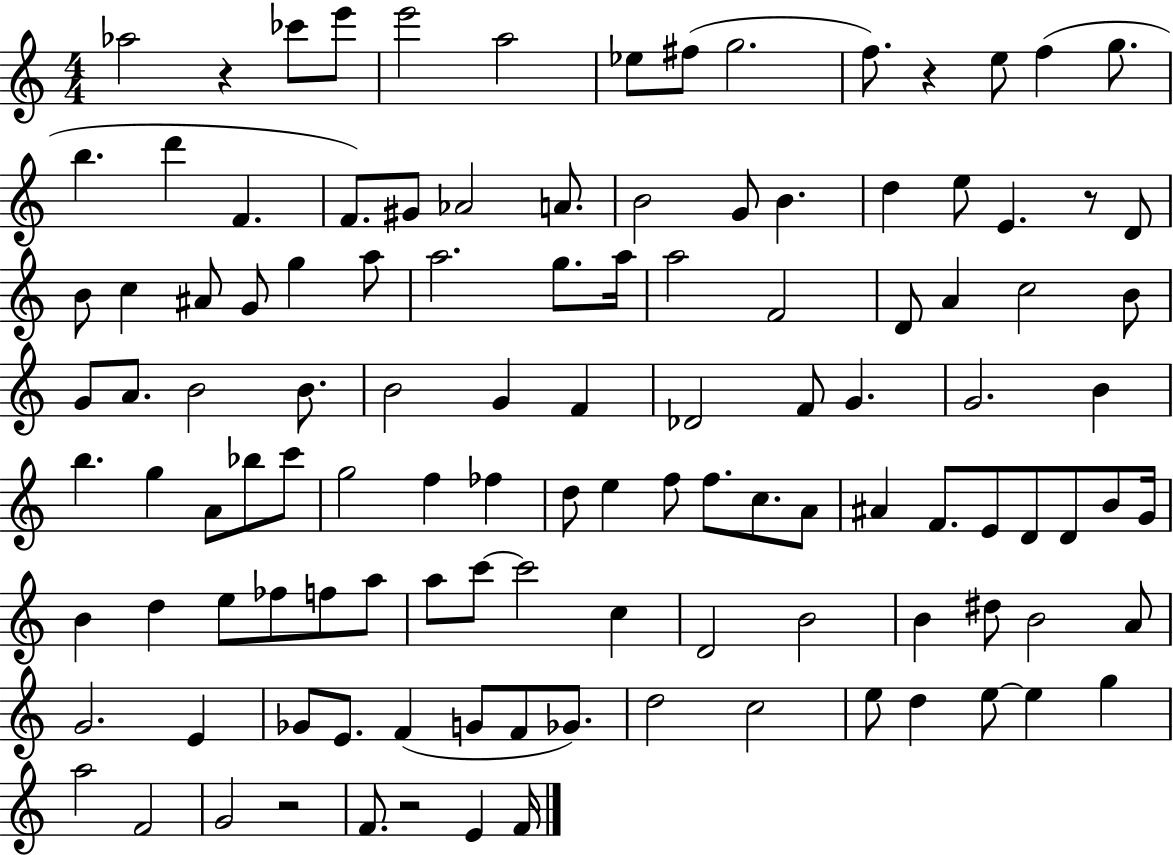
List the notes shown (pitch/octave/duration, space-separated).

Ab5/h R/q Cb6/e E6/e E6/h A5/h Eb5/e F#5/e G5/h. F5/e. R/q E5/e F5/q G5/e. B5/q. D6/q F4/q. F4/e. G#4/e Ab4/h A4/e. B4/h G4/e B4/q. D5/q E5/e E4/q. R/e D4/e B4/e C5/q A#4/e G4/e G5/q A5/e A5/h. G5/e. A5/s A5/h F4/h D4/e A4/q C5/h B4/e G4/e A4/e. B4/h B4/e. B4/h G4/q F4/q Db4/h F4/e G4/q. G4/h. B4/q B5/q. G5/q A4/e Bb5/e C6/e G5/h F5/q Fb5/q D5/e E5/q F5/e F5/e. C5/e. A4/e A#4/q F4/e. E4/e D4/e D4/e B4/e G4/s B4/q D5/q E5/e Fb5/e F5/e A5/e A5/e C6/e C6/h C5/q D4/h B4/h B4/q D#5/e B4/h A4/e G4/h. E4/q Gb4/e E4/e. F4/q G4/e F4/e Gb4/e. D5/h C5/h E5/e D5/q E5/e E5/q G5/q A5/h F4/h G4/h R/h F4/e. R/h E4/q F4/s